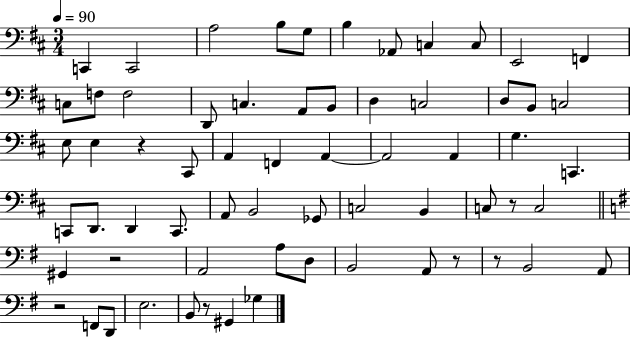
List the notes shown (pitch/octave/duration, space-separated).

C2/q C2/h A3/h B3/e G3/e B3/q Ab2/e C3/q C3/e E2/h F2/q C3/e F3/e F3/h D2/e C3/q. A2/e B2/e D3/q C3/h D3/e B2/e C3/h E3/e E3/q R/q C#2/e A2/q F2/q A2/q A2/h A2/q G3/q. C2/q. C2/e D2/e. D2/q C2/e. A2/e B2/h Gb2/e C3/h B2/q C3/e R/e C3/h G#2/q R/h A2/h A3/e D3/e B2/h A2/e R/e R/e B2/h A2/e R/h F2/e D2/e E3/h. B2/e R/e G#2/q Gb3/q